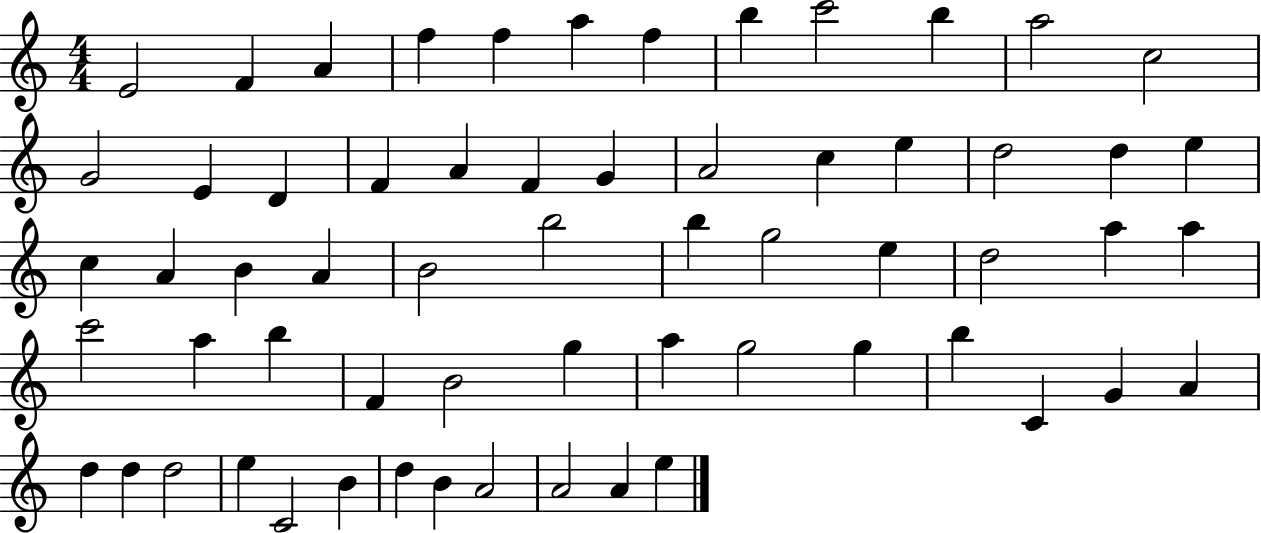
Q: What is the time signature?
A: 4/4